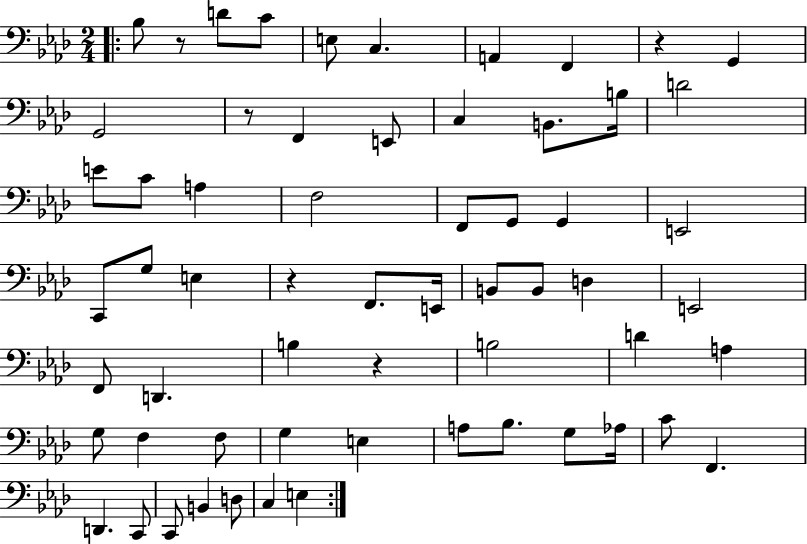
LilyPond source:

{
  \clef bass
  \numericTimeSignature
  \time 2/4
  \key aes \major
  \repeat volta 2 { \bar ".|:" bes8 r8 d'8 c'8 | e8 c4. | a,4 f,4 | r4 g,4 | \break g,2 | r8 f,4 e,8 | c4 b,8. b16 | d'2 | \break e'8 c'8 a4 | f2 | f,8 g,8 g,4 | e,2 | \break c,8 g8 e4 | r4 f,8. e,16 | b,8 b,8 d4 | e,2 | \break f,8 d,4. | b4 r4 | b2 | d'4 a4 | \break g8 f4 f8 | g4 e4 | a8 bes8. g8 aes16 | c'8 f,4. | \break d,4. c,8 | c,8 b,4 d8 | c4 e4 | }
}